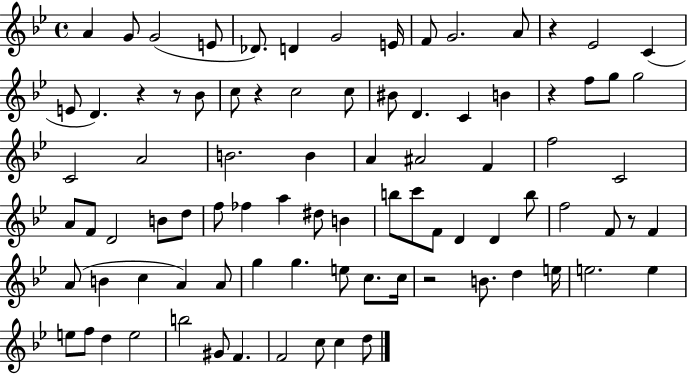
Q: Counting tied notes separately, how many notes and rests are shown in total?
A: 87